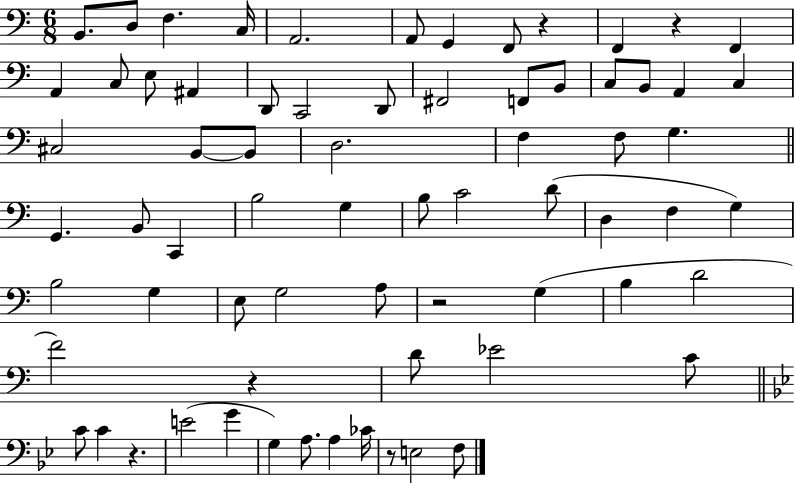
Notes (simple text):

B2/e. D3/e F3/q. C3/s A2/h. A2/e G2/q F2/e R/q F2/q R/q F2/q A2/q C3/e E3/e A#2/q D2/e C2/h D2/e F#2/h F2/e B2/e C3/e B2/e A2/q C3/q C#3/h B2/e B2/e D3/h. F3/q F3/e G3/q. G2/q. B2/e C2/q B3/h G3/q B3/e C4/h D4/e D3/q F3/q G3/q B3/h G3/q E3/e G3/h A3/e R/h G3/q B3/q D4/h F4/h R/q D4/e Eb4/h C4/e C4/e C4/q R/q. E4/h G4/q G3/q A3/e. A3/q Cb4/s R/e E3/h F3/e